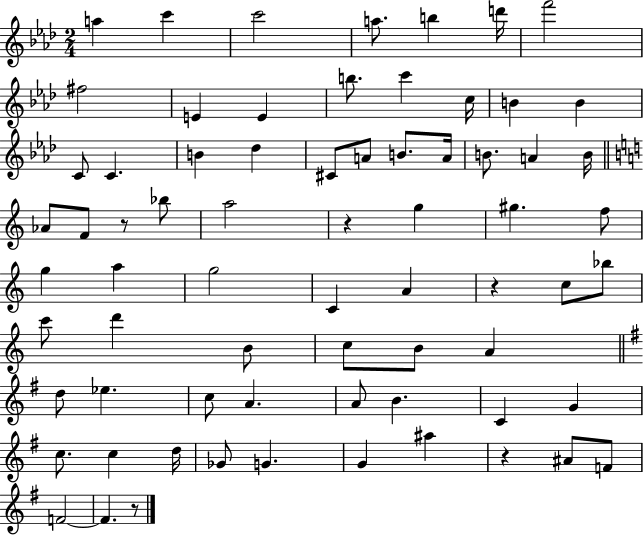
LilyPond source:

{
  \clef treble
  \numericTimeSignature
  \time 2/4
  \key aes \major
  a''4 c'''4 | c'''2 | a''8. b''4 d'''16 | f'''2 | \break fis''2 | e'4 e'4 | b''8. c'''4 c''16 | b'4 b'4 | \break c'8 c'4. | b'4 des''4 | cis'8 a'8 b'8. a'16 | b'8. a'4 b'16 | \break \bar "||" \break \key c \major aes'8 f'8 r8 bes''8 | a''2 | r4 g''4 | gis''4. f''8 | \break g''4 a''4 | g''2 | c'4 a'4 | r4 c''8 bes''8 | \break c'''8 d'''4 b'8 | c''8 b'8 a'4 | \bar "||" \break \key e \minor d''8 ees''4. | c''8 a'4. | a'8 b'4. | c'4 g'4 | \break c''8. c''4 d''16 | ges'8 g'4. | g'4 ais''4 | r4 ais'8 f'8 | \break f'2~ | f'4. r8 | \bar "|."
}